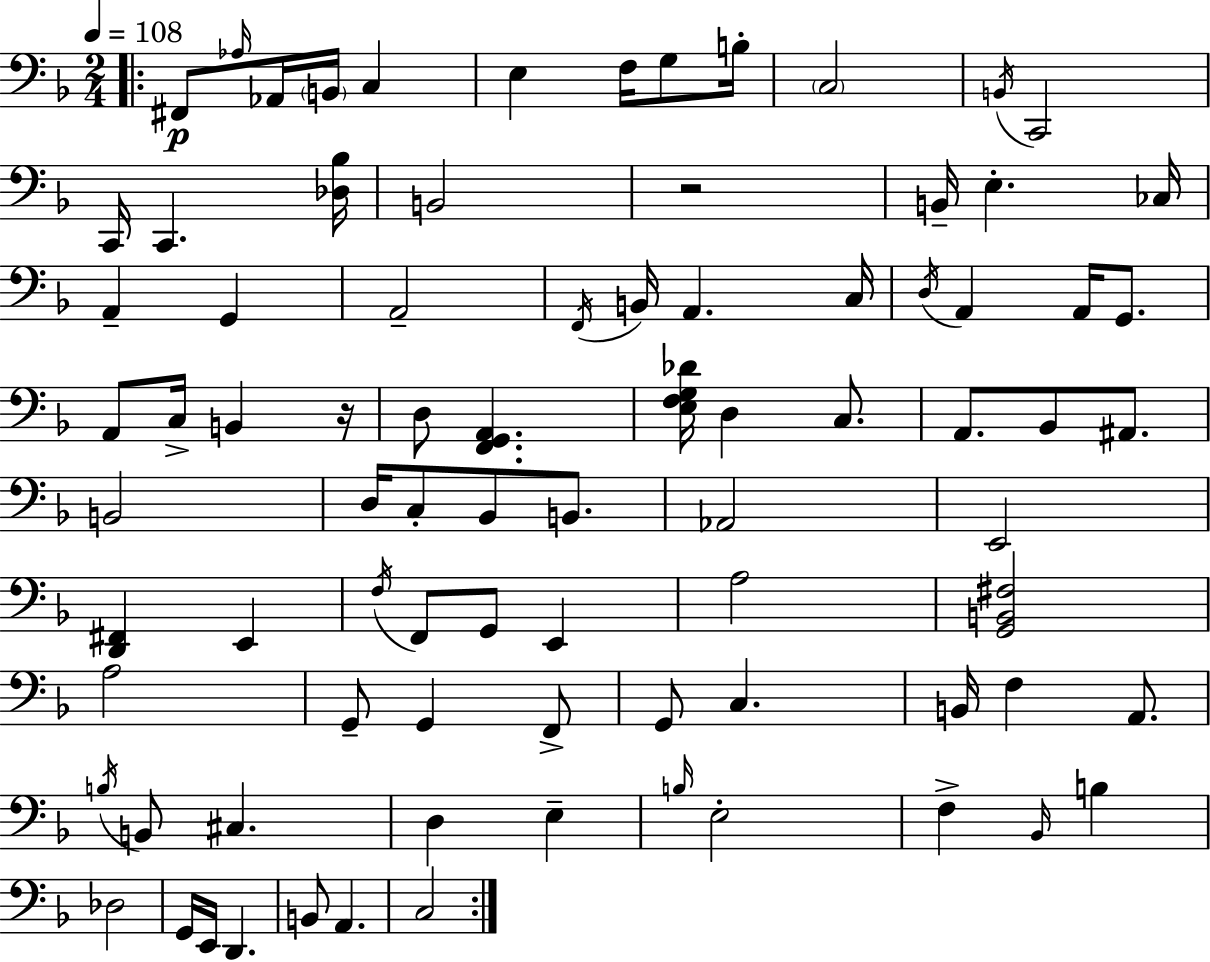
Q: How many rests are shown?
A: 2